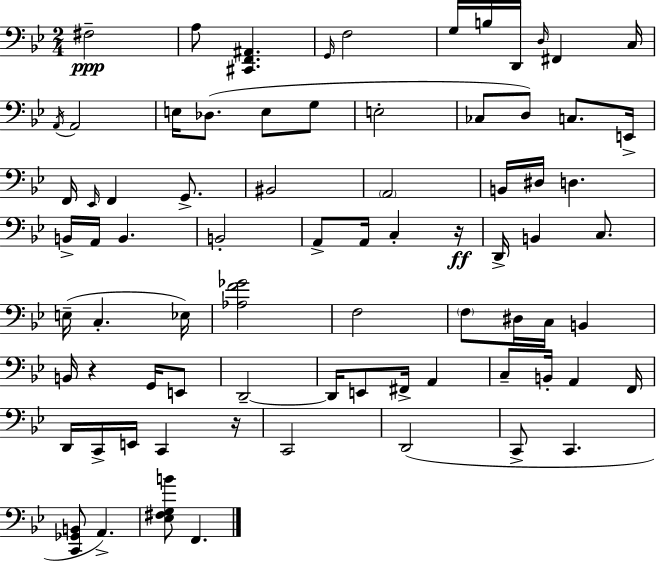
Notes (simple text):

F#3/h A3/e [C#2,F2,A#2]/q. {G2/s} F3/h G3/s B3/s D2/s {D3/s} F#2/q C3/s {A2/s} A2/h E3/s Db3/e. E3/e G3/e E3/h Cb3/e D3/e C3/e. E2/s F2/s {Eb2/s} F2/q G2/e. B#2/h A2/h B2/s D#3/s D3/q. B2/s A2/s B2/q. B2/h A2/e A2/s C3/q R/s D2/s B2/q C3/e. E3/s C3/q. Eb3/s [Ab3,F4,Gb4]/h F3/h F3/e D#3/s C3/s B2/q B2/s R/q G2/s E2/e D2/h D2/s E2/e F#2/s A2/q C3/e B2/s A2/q F2/s D2/s C2/s E2/s C2/q R/s C2/h D2/h C2/e C2/q. [C2,Gb2,B2]/e A2/q. [Eb3,F#3,G3,B4]/e F2/q.